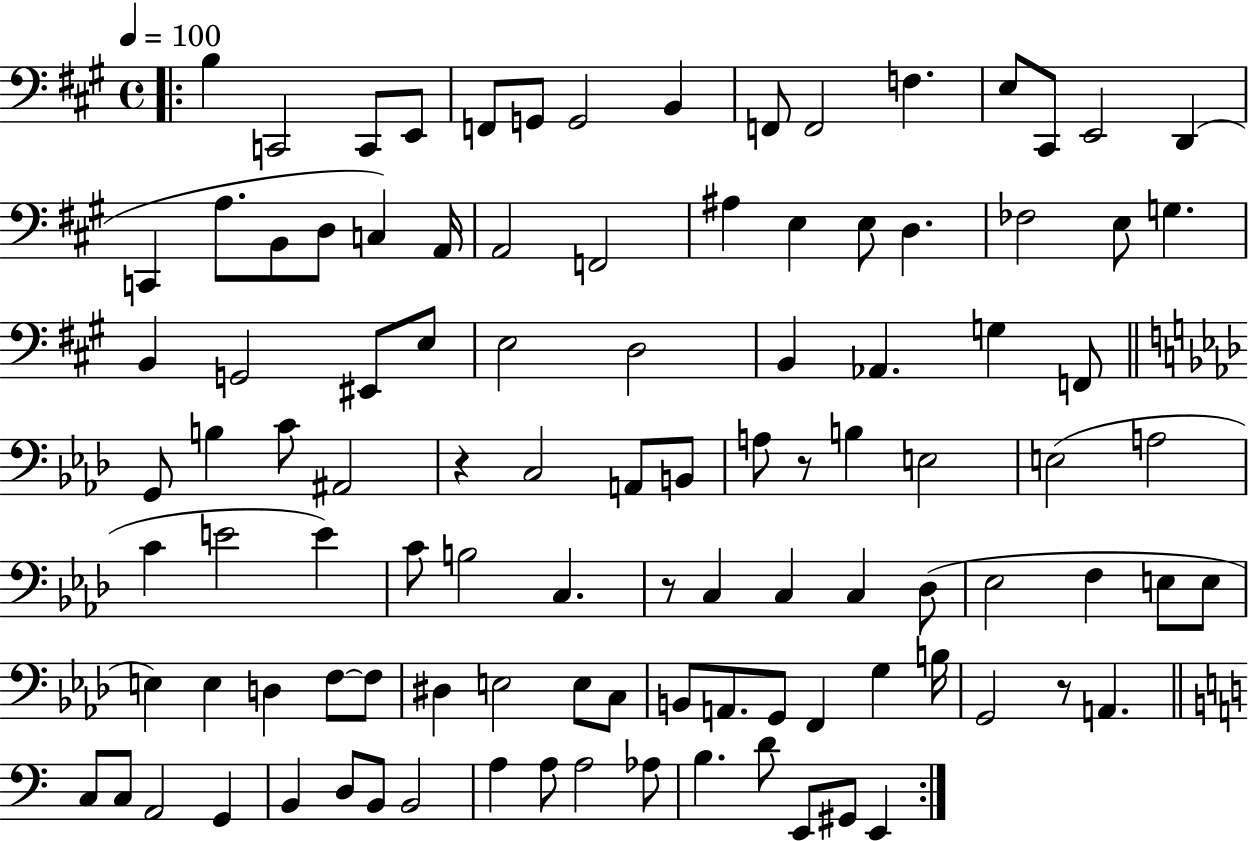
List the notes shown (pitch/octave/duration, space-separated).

B3/q C2/h C2/e E2/e F2/e G2/e G2/h B2/q F2/e F2/h F3/q. E3/e C#2/e E2/h D2/q C2/q A3/e. B2/e D3/e C3/q A2/s A2/h F2/h A#3/q E3/q E3/e D3/q. Fb3/h E3/e G3/q. B2/q G2/h E#2/e E3/e E3/h D3/h B2/q Ab2/q. G3/q F2/e G2/e B3/q C4/e A#2/h R/q C3/h A2/e B2/e A3/e R/e B3/q E3/h E3/h A3/h C4/q E4/h E4/q C4/e B3/h C3/q. R/e C3/q C3/q C3/q Db3/e Eb3/h F3/q E3/e E3/e E3/q E3/q D3/q F3/e F3/e D#3/q E3/h E3/e C3/e B2/e A2/e. G2/e F2/q G3/q B3/s G2/h R/e A2/q. C3/e C3/e A2/h G2/q B2/q D3/e B2/e B2/h A3/q A3/e A3/h Ab3/e B3/q. D4/e E2/e G#2/e E2/q